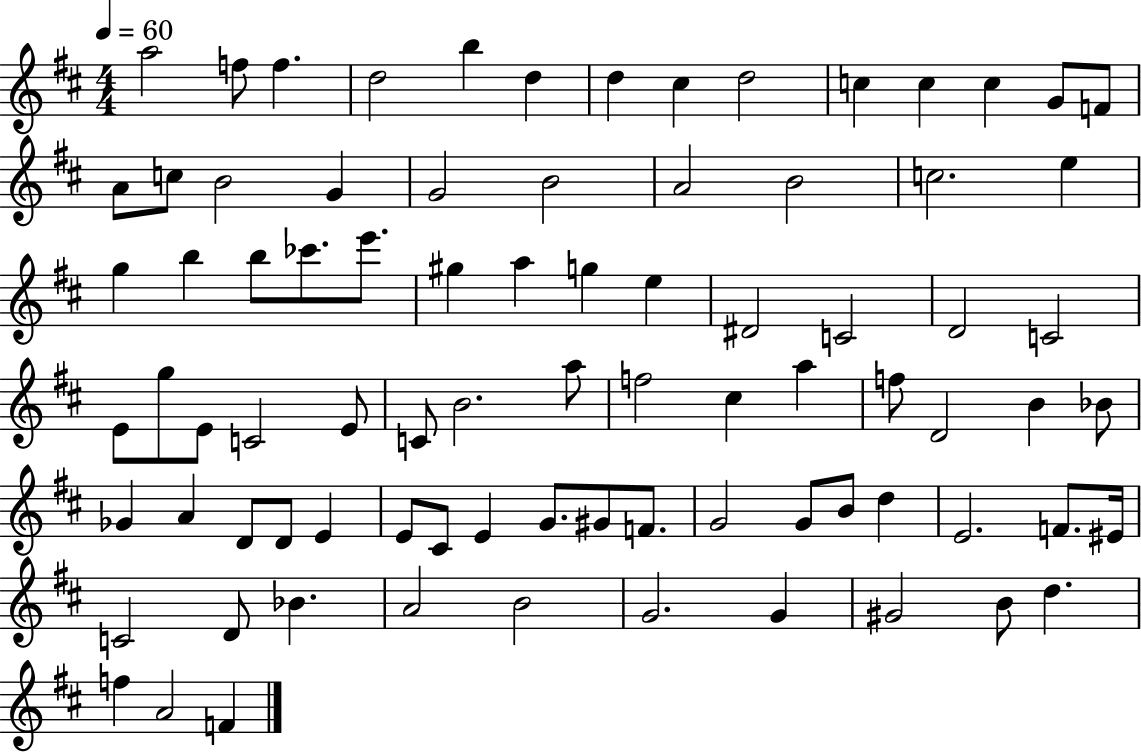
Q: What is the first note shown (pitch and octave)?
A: A5